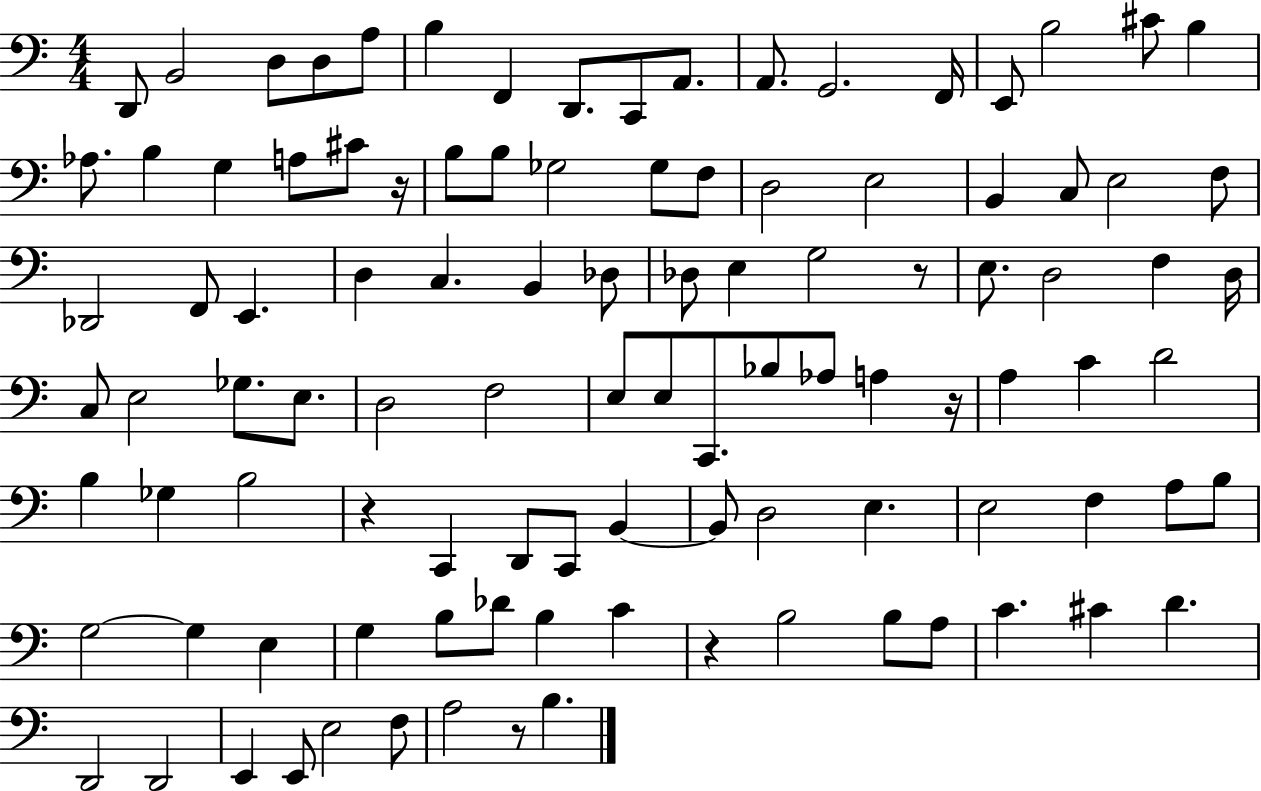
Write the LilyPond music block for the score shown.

{
  \clef bass
  \numericTimeSignature
  \time 4/4
  \key c \major
  d,8 b,2 d8 d8 a8 | b4 f,4 d,8. c,8 a,8. | a,8. g,2. f,16 | e,8 b2 cis'8 b4 | \break aes8. b4 g4 a8 cis'8 r16 | b8 b8 ges2 ges8 f8 | d2 e2 | b,4 c8 e2 f8 | \break des,2 f,8 e,4. | d4 c4. b,4 des8 | des8 e4 g2 r8 | e8. d2 f4 d16 | \break c8 e2 ges8. e8. | d2 f2 | e8 e8 c,8. bes8 aes8 a4 r16 | a4 c'4 d'2 | \break b4 ges4 b2 | r4 c,4 d,8 c,8 b,4~ | b,8 d2 e4. | e2 f4 a8 b8 | \break g2~ g4 e4 | g4 b8 des'8 b4 c'4 | r4 b2 b8 a8 | c'4. cis'4 d'4. | \break d,2 d,2 | e,4 e,8 e2 f8 | a2 r8 b4. | \bar "|."
}